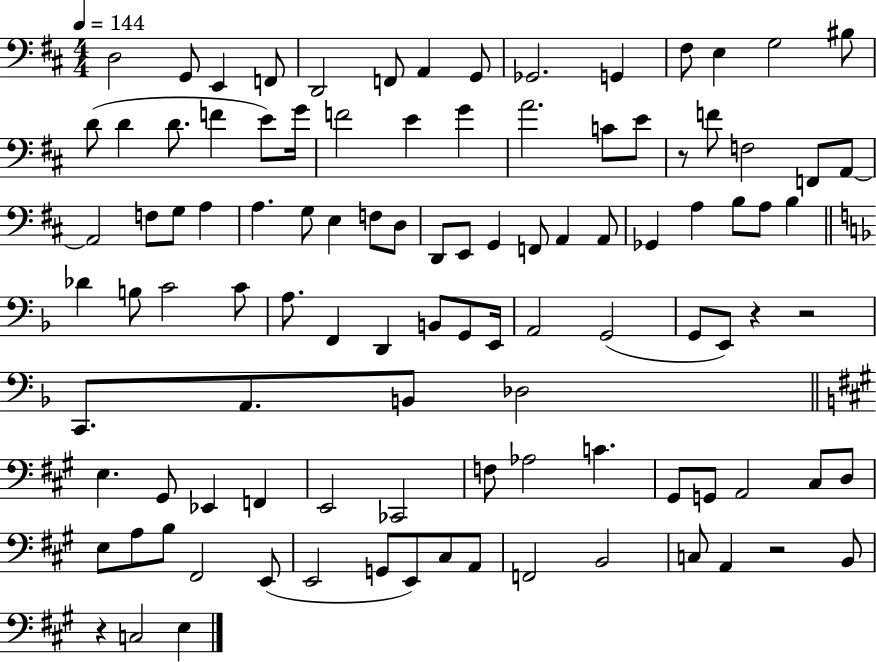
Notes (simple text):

D3/h G2/e E2/q F2/e D2/h F2/e A2/q G2/e Gb2/h. G2/q F#3/e E3/q G3/h B#3/e D4/e D4/q D4/e. F4/q E4/e G4/s F4/h E4/q G4/q A4/h. C4/e E4/e R/e F4/e F3/h F2/e A2/e A2/h F3/e G3/e A3/q A3/q. G3/e E3/q F3/e D3/e D2/e E2/e G2/q F2/e A2/q A2/e Gb2/q A3/q B3/e A3/e B3/q Db4/q B3/e C4/h C4/e A3/e. F2/q D2/q B2/e G2/e E2/s A2/h G2/h G2/e E2/e R/q R/h C2/e. A2/e. B2/e Db3/h E3/q. G#2/e Eb2/q F2/q E2/h Cb2/h F3/e Ab3/h C4/q. G#2/e G2/e A2/h C#3/e D3/e E3/e A3/e B3/e F#2/h E2/e E2/h G2/e E2/e C#3/e A2/e F2/h B2/h C3/e A2/q R/h B2/e R/q C3/h E3/q